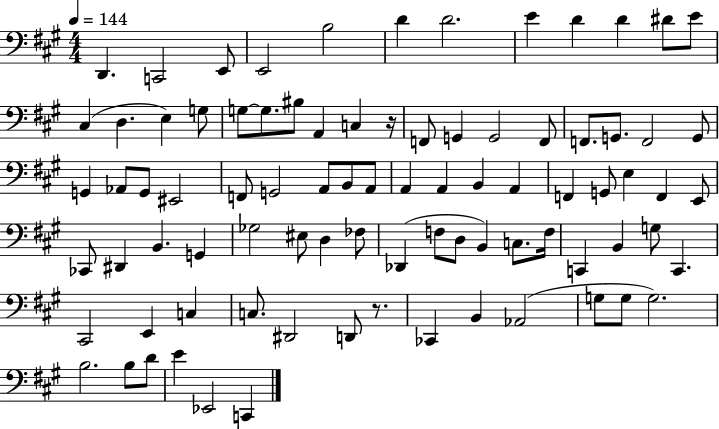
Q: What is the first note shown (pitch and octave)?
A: D2